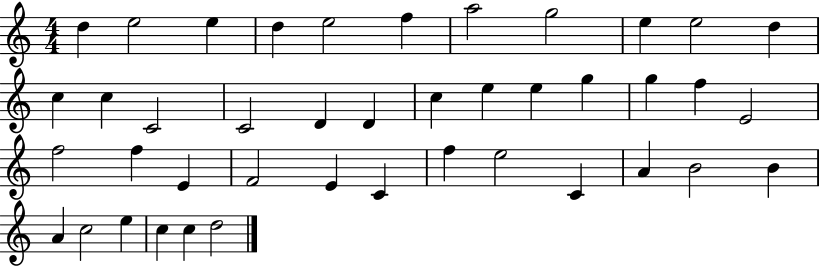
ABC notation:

X:1
T:
M:4/4
L:1/8
K:C
d2 e4 e2 | d2 e4 f2 | a4 g4 | e2 e4 d2 |
c2 c2 C4 | C4 D2 D2 | c2 e2 e2 g2 | g2 f2 E4 |
f4 f2 E2 | F4 E2 C2 | f2 e4 C2 | A2 B4 B2 |
A2 c4 e2 | c2 c2 d4 |]